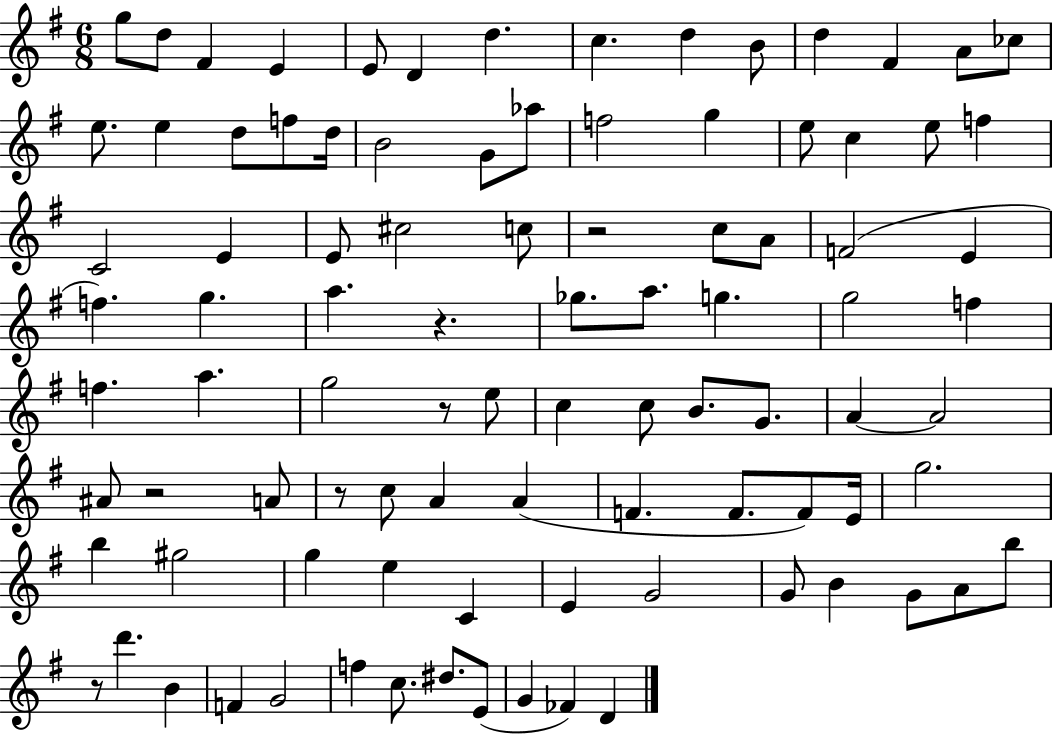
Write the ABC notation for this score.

X:1
T:
M:6/8
L:1/8
K:G
g d F2 E2 | E D2 d3 | c3 d2 B | d2 F2 A _c |
e3/2 e2 d =f d/2 | B4 G _a | =f4 g2 | e c2 e =f2 |
C4 E2 | E ^c4 =c | z4 c A | (=F4 E2 |
=f3) g3 | a3 z3 | _g3/2 a3/2 =g3 | g4 =f2 |
=f3 a3 | g4 z e | c2 c B3/2 G3/2 | A2- A4 |
^A z4 =A | z c A2 (A2 | =F3 =F3/2 =F) E/2 | g6 |
b2 ^g4 | g2 e2 C2 | E2 G4 | G B2 G A b |
z d'3 B2 | =F2 G4 | =f2 c3/2 ^d3/2 (E | G2 _F2) D2 |]